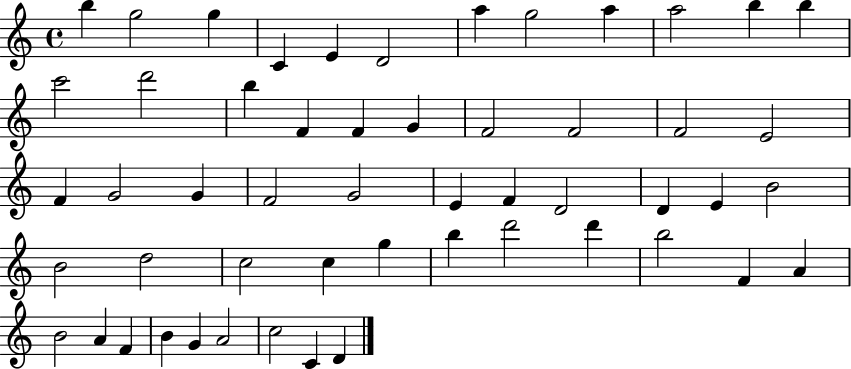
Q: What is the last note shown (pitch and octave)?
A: D4